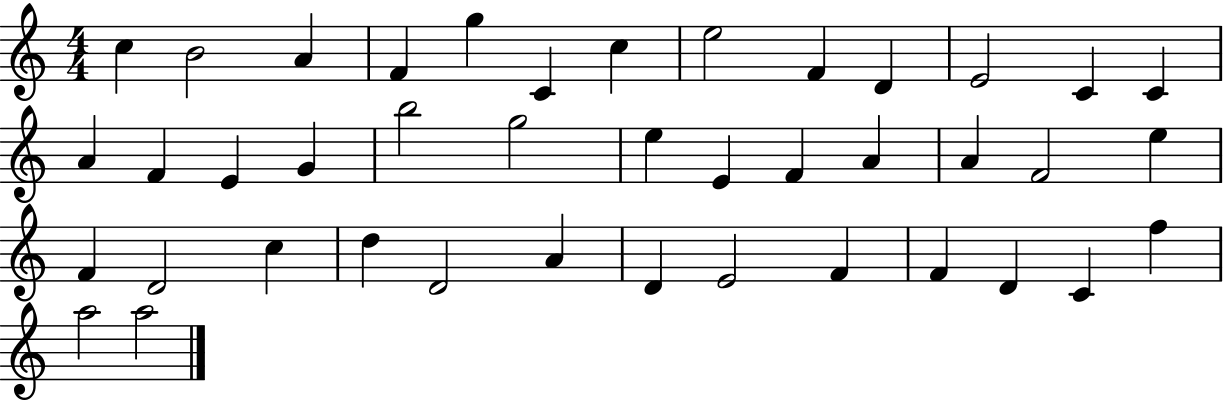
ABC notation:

X:1
T:
M:4/4
L:1/8
K:C
c2 B4 A2 | F2 g2 C2 c2 | e4 F2 D2 | E4 C2 C2 |
A2 F2 E2 G2 | b4 g4 | e2 E2 F2 A2 | A2 F4 e2 |
F2 D4 c2 | d2 D4 A2 | D2 E4 F2 | F2 D2 C2 f2 |
a4 a4 |]